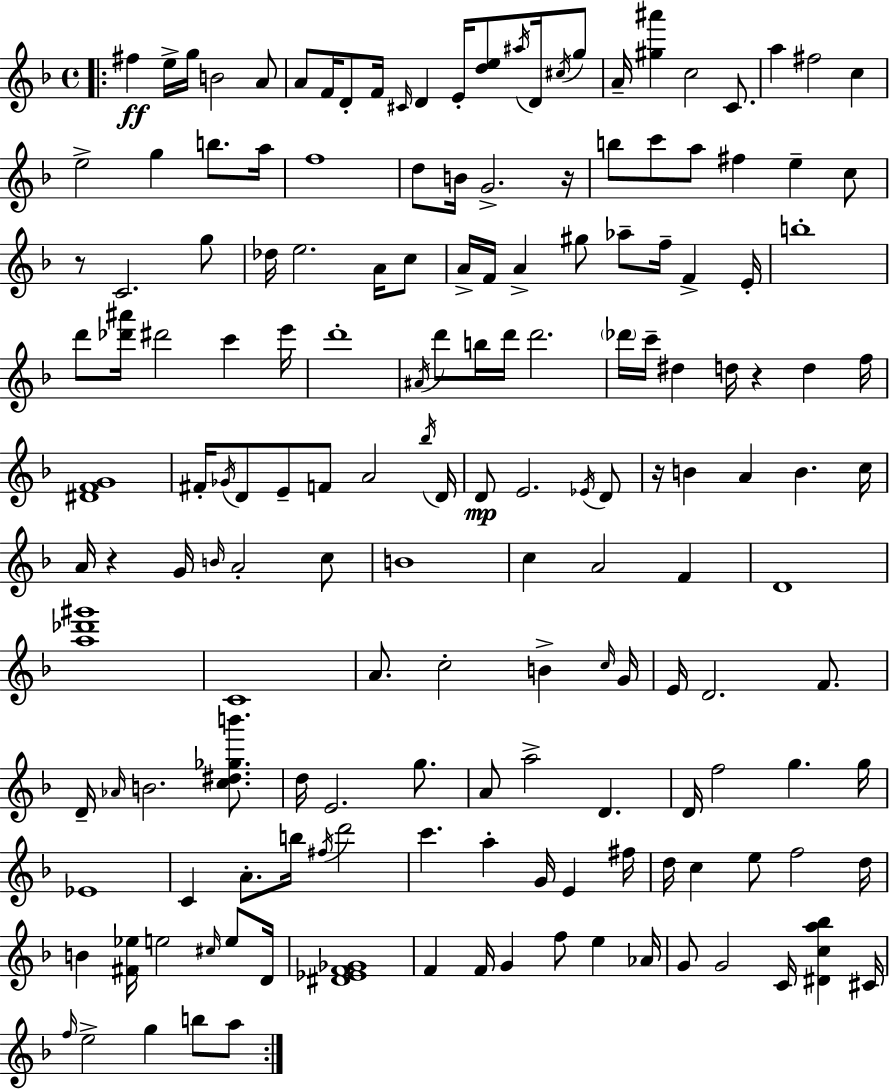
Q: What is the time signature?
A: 4/4